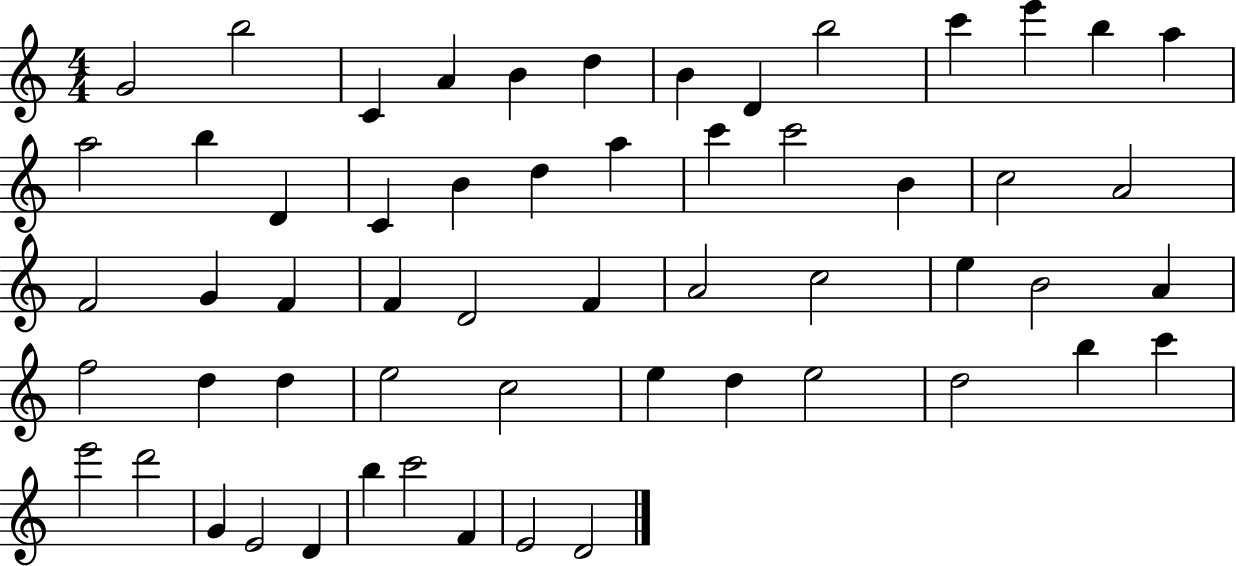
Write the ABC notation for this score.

X:1
T:
M:4/4
L:1/8
K:C
G4 b4 | C2 A2 B2 d2 | B2 D2 b4 | c'2 e'2 b2 a2 |
a4 b2 D2 | C2 B2 d2 a2 | c'2 c'4 B2 | c4 A4 |
F4 G2 F2 | F2 D4 F2 | A4 c4 | e2 B4 A2 |
f4 d2 d2 | e4 c4 | e2 d2 e4 | d4 b2 c'2 |
e'4 d'4 | G2 E4 D2 | b2 c'4 F2 | E4 D4 |]